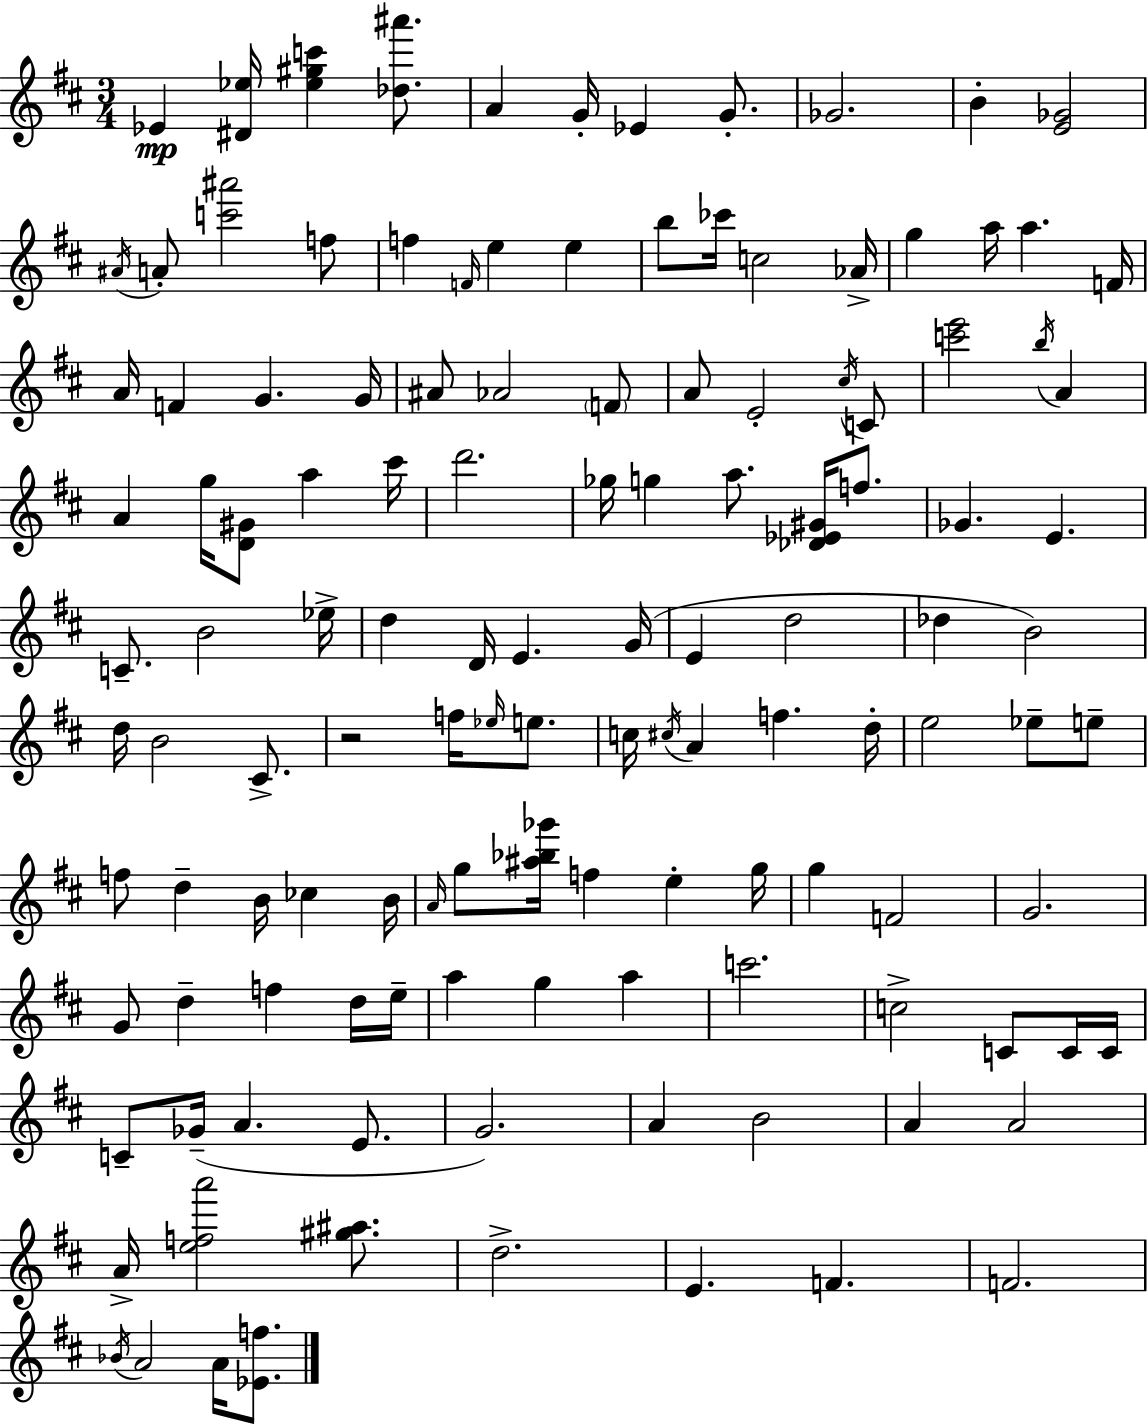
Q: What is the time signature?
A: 3/4